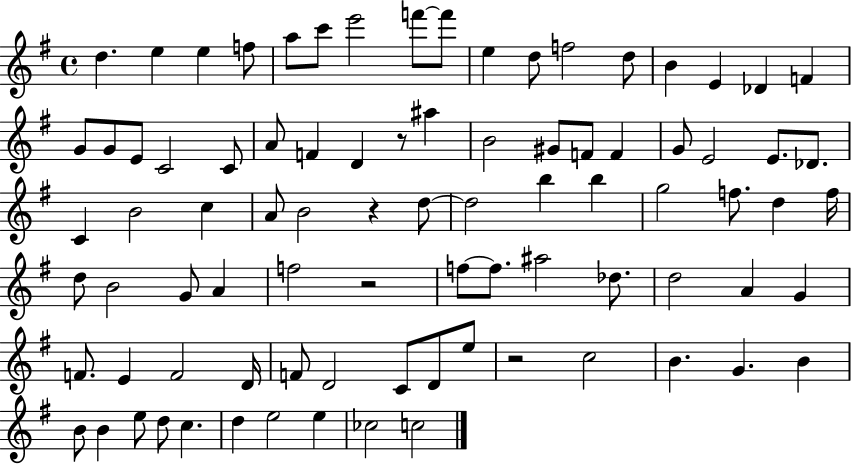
{
  \clef treble
  \time 4/4
  \defaultTimeSignature
  \key g \major
  d''4. e''4 e''4 f''8 | a''8 c'''8 e'''2 f'''8~ f'''8 | e''4 d''8 f''2 d''8 | b'4 e'4 des'4 f'4 | \break g'8 g'8 e'8 c'2 c'8 | a'8 f'4 d'4 r8 ais''4 | b'2 gis'8 f'8 f'4 | g'8 e'2 e'8. des'8. | \break c'4 b'2 c''4 | a'8 b'2 r4 d''8~ | d''2 b''4 b''4 | g''2 f''8. d''4 f''16 | \break d''8 b'2 g'8 a'4 | f''2 r2 | f''8~ f''8. ais''2 des''8. | d''2 a'4 g'4 | \break f'8. e'4 f'2 d'16 | f'8 d'2 c'8 d'8 e''8 | r2 c''2 | b'4. g'4. b'4 | \break b'8 b'4 e''8 d''8 c''4. | d''4 e''2 e''4 | ces''2 c''2 | \bar "|."
}